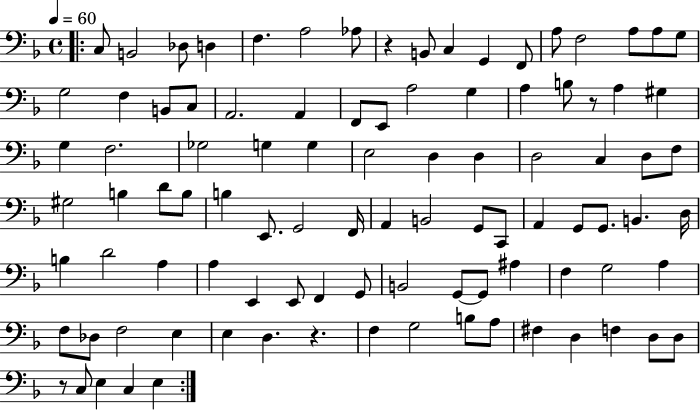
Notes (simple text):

C3/e B2/h Db3/e D3/q F3/q. A3/h Ab3/e R/q B2/e C3/q G2/q F2/e A3/e F3/h A3/e A3/e G3/e G3/h F3/q B2/e C3/e A2/h. A2/q F2/e E2/e A3/h G3/q A3/q B3/e R/e A3/q G#3/q G3/q F3/h. Gb3/h G3/q G3/q E3/h D3/q D3/q D3/h C3/q D3/e F3/e G#3/h B3/q D4/e B3/e B3/q E2/e. G2/h F2/s A2/q B2/h G2/e C2/e A2/q G2/e G2/e. B2/q. D3/s B3/q D4/h A3/q A3/q E2/q E2/e F2/q G2/e B2/h G2/e G2/e A#3/q F3/q G3/h A3/q F3/e Db3/e F3/h E3/q E3/q D3/q. R/q. F3/q G3/h B3/e A3/e F#3/q D3/q F3/q D3/e D3/e R/e C3/e E3/q C3/q E3/q